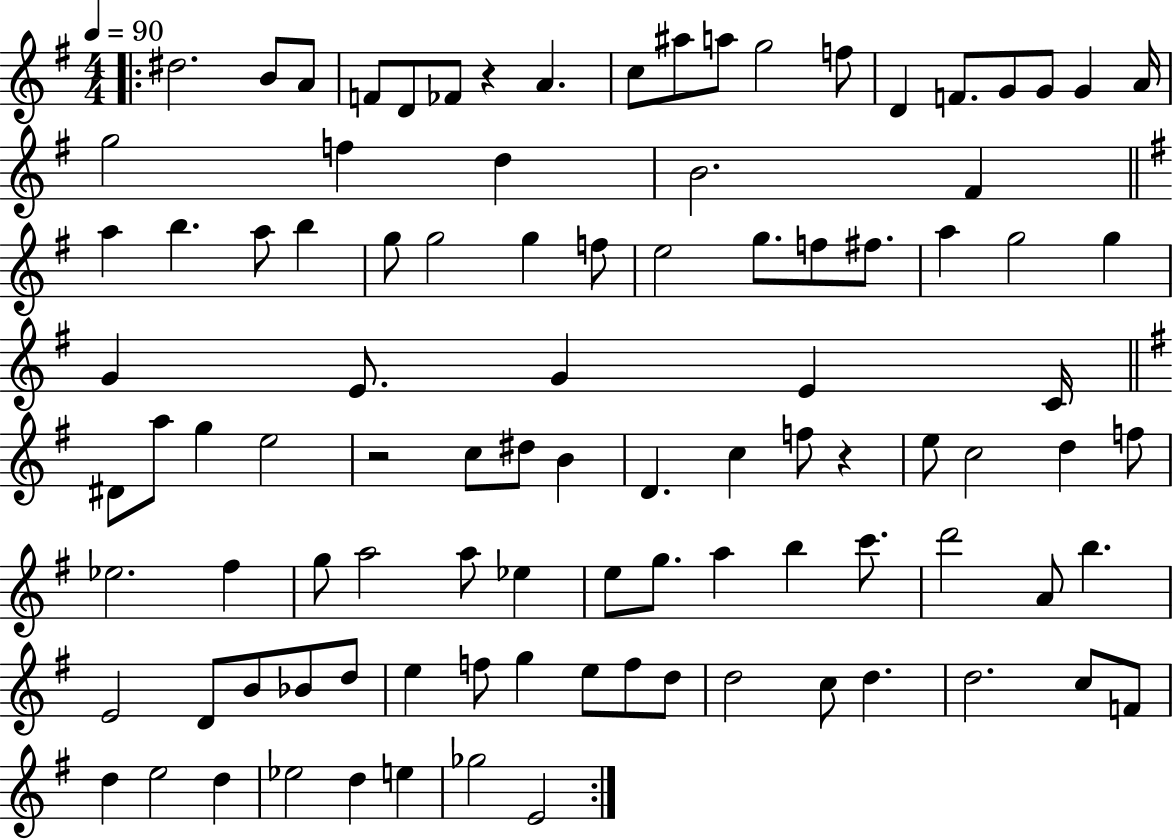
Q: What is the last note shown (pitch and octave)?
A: E4